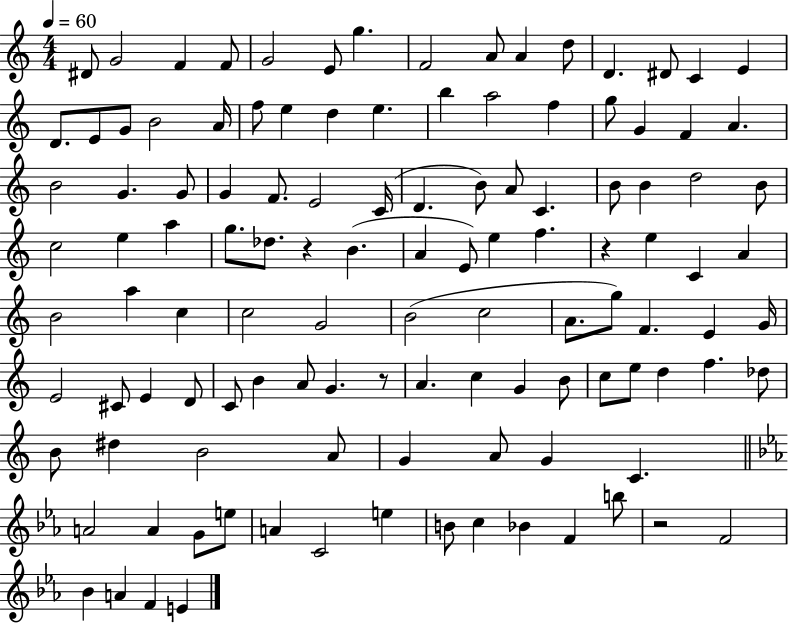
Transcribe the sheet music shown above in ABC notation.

X:1
T:
M:4/4
L:1/8
Q:1/4=60
K:C
^D G4 F2 F | G4 E g3 | F4 A A2 d | D3 ^D C2 E2 |
D3/2 E G B4 A/2 | f e2 d2 e3 | b2 a4 f2 | g G2 F2 A3 |
B4 G3 G | G2 F3/2 E4 (C/2 | D3 B) A C3 | B B2 d4 B |
c4 e2 a2 | g3/2 _d3/2 z2 (B3 | A2 E) e2 f3 | z2 e2 C2 A2 |
B4 a2 c2 | c4 G4 | (B4 c4 | A3/2 g) F3 E2 G/2 |
E4 ^C E2 D | C B2 A G3 z | A3 c2 G2 B | c e d2 f3 _d |
B ^d2 B4 A | G2 A G2 C3 ||
K:Eb
=A4 =A2 G =e | =A2 C4 =e2 | =B c2 _B2 F2 =b | z4 F4 |
B2 =A2 F2 =E2 |]